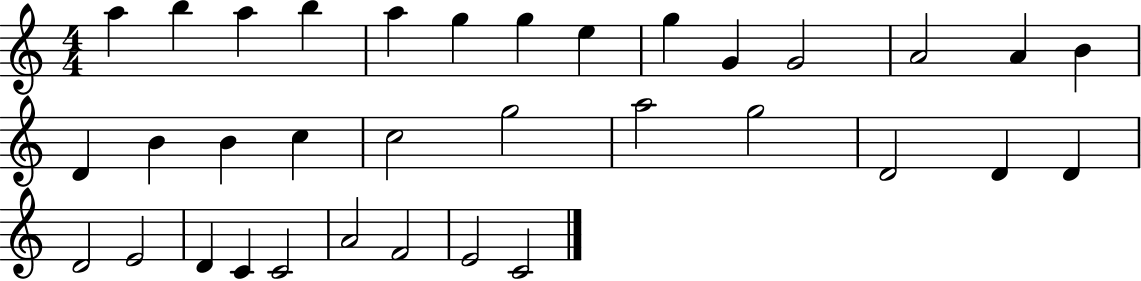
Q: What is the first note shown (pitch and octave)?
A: A5